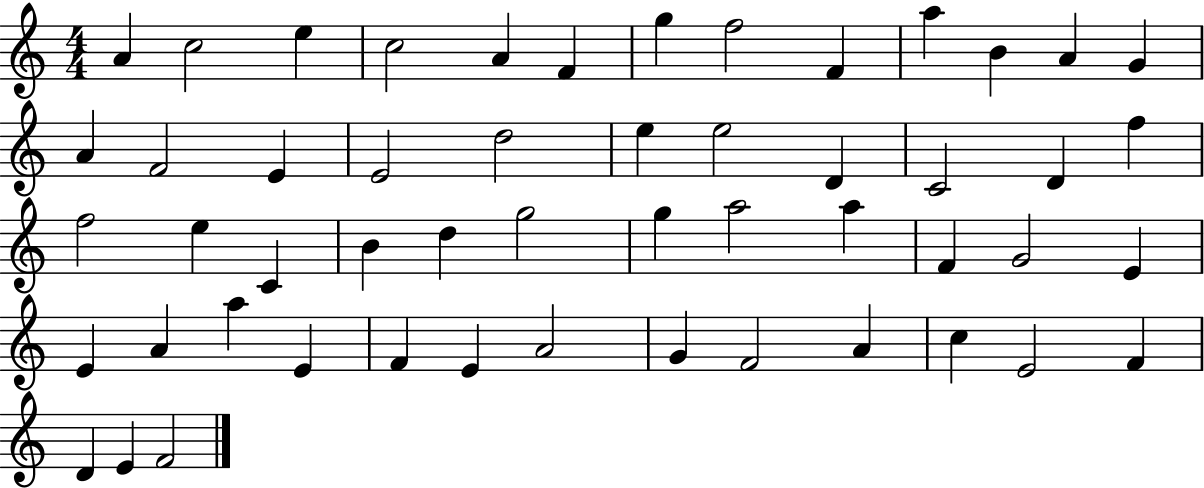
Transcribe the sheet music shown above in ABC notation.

X:1
T:
M:4/4
L:1/8
K:C
A2 c4 e2 | c4 A2 F2 | g2 f4 F2 | a2 B2 A2 G2 |
A2 F4 E2 | E4 d4 | e2 e4 D2 | C4 D2 f2 |
f4 e2 C2 | B2 d2 g4 | g2 a4 a2 | F2 G4 E2 |
E2 A2 a2 E2 | F2 E2 A4 | G2 F4 A2 | c2 E4 F2 |
D2 E2 F4 |]